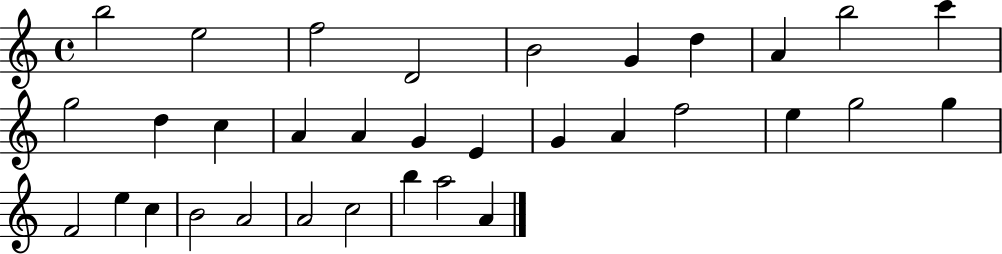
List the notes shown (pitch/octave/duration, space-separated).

B5/h E5/h F5/h D4/h B4/h G4/q D5/q A4/q B5/h C6/q G5/h D5/q C5/q A4/q A4/q G4/q E4/q G4/q A4/q F5/h E5/q G5/h G5/q F4/h E5/q C5/q B4/h A4/h A4/h C5/h B5/q A5/h A4/q